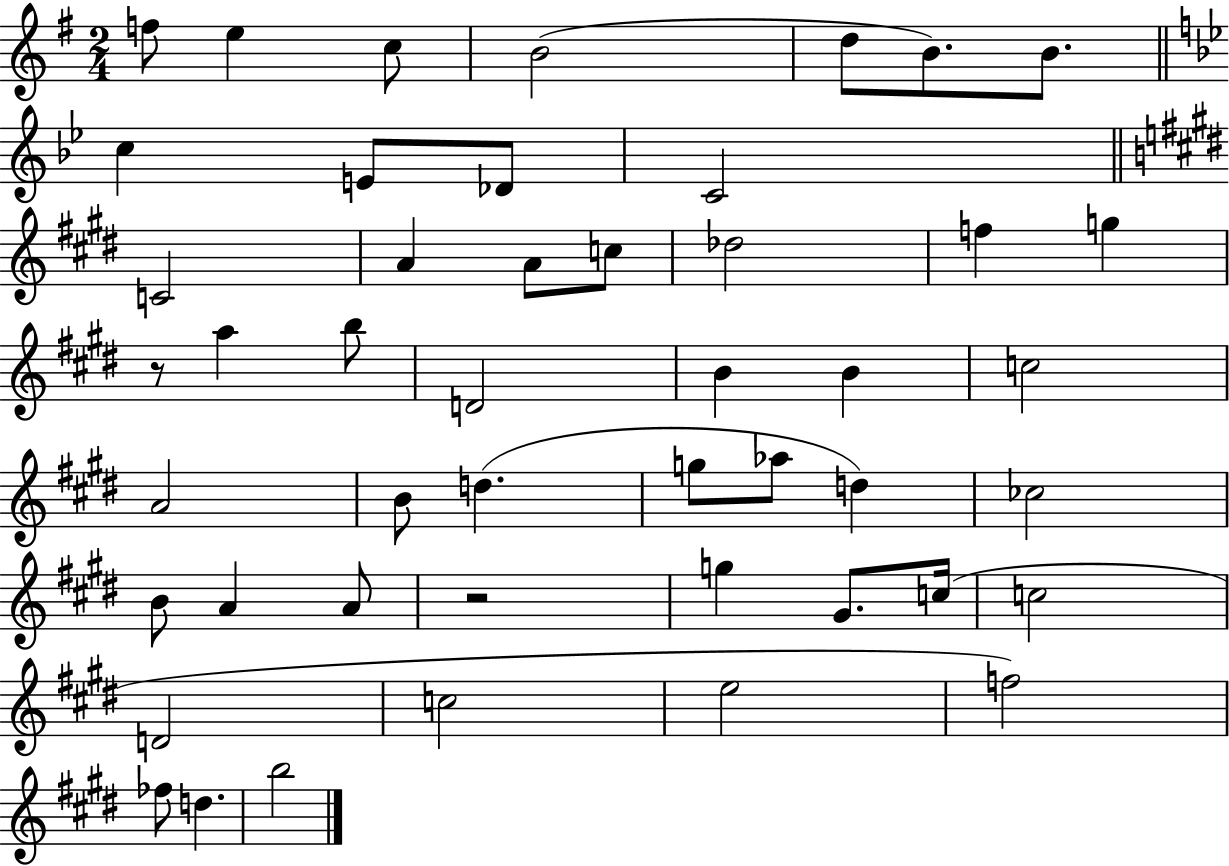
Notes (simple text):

F5/e E5/q C5/e B4/h D5/e B4/e. B4/e. C5/q E4/e Db4/e C4/h C4/h A4/q A4/e C5/e Db5/h F5/q G5/q R/e A5/q B5/e D4/h B4/q B4/q C5/h A4/h B4/e D5/q. G5/e Ab5/e D5/q Cb5/h B4/e A4/q A4/e R/h G5/q G#4/e. C5/s C5/h D4/h C5/h E5/h F5/h Fb5/e D5/q. B5/h